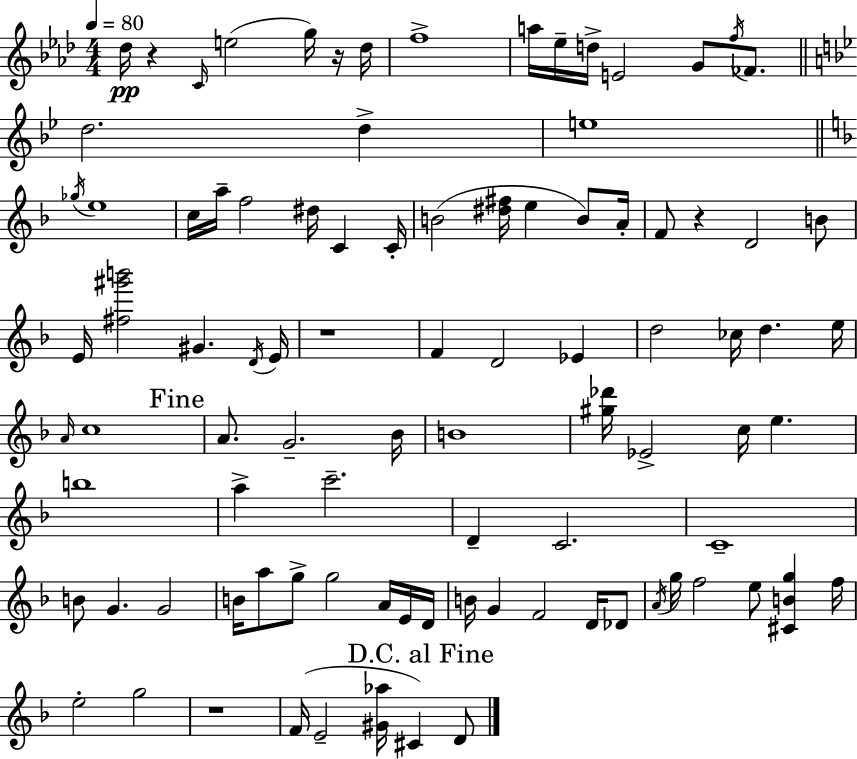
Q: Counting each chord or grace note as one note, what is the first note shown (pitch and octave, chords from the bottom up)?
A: Db5